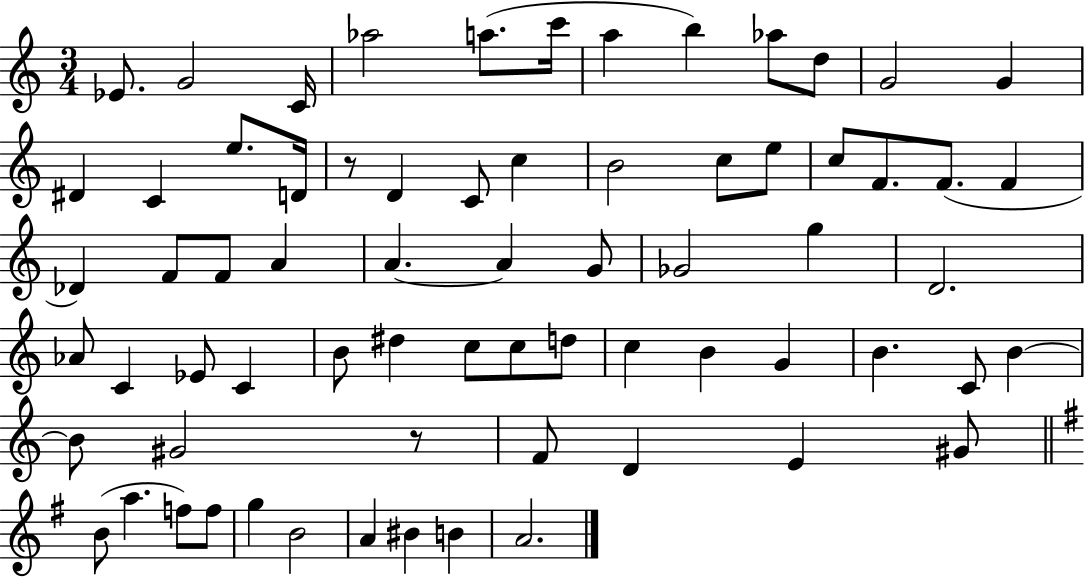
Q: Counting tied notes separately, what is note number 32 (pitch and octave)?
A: A4